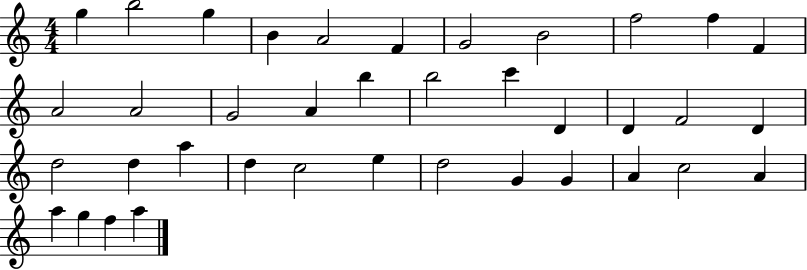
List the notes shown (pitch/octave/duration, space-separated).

G5/q B5/h G5/q B4/q A4/h F4/q G4/h B4/h F5/h F5/q F4/q A4/h A4/h G4/h A4/q B5/q B5/h C6/q D4/q D4/q F4/h D4/q D5/h D5/q A5/q D5/q C5/h E5/q D5/h G4/q G4/q A4/q C5/h A4/q A5/q G5/q F5/q A5/q